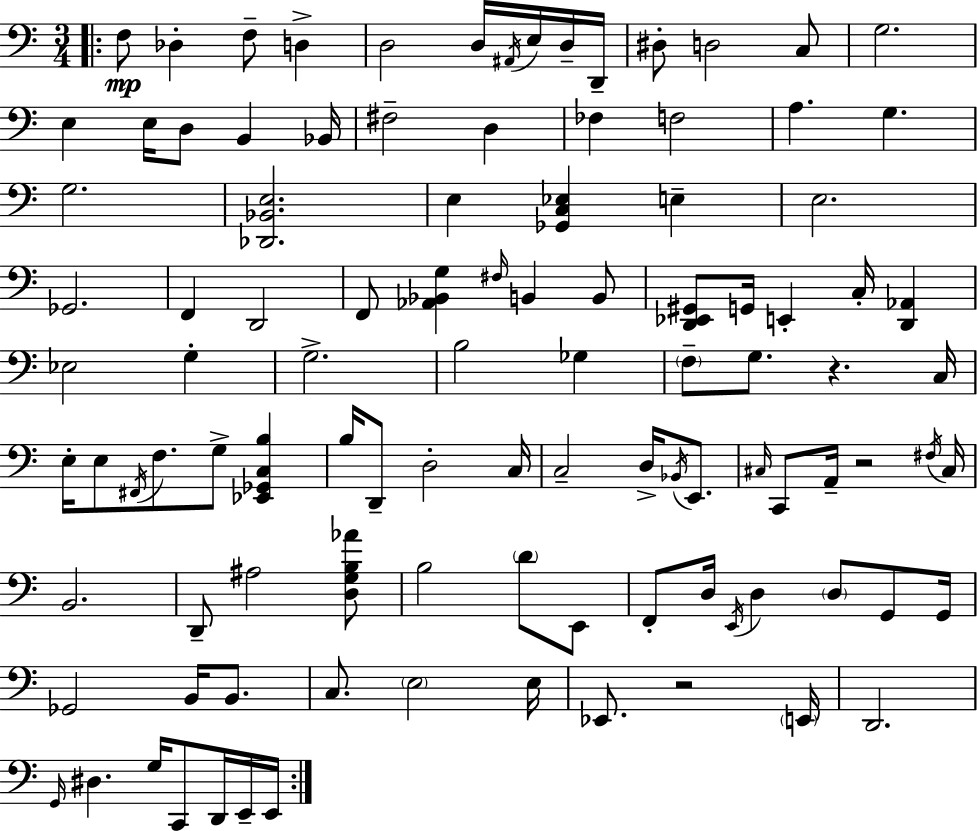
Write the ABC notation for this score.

X:1
T:
M:3/4
L:1/8
K:Am clef=bass
|: !mp!F, ._D,2 !tenuto!F, !accent!=D,2 | D,4 D,/2 {/^A,,/2} E,/2 !tenuto!D,/2 !tenuto!D,,/2 | .^D, =D,4 C, | G,6 |
E,2 E,/2 D, B,,2 _B,,/2 | !tenuto!^F,4 D,2 | _F,2 =F,4 | A,3 G,3 |
G,6 | [_D,,_B,,E,]6 | E,2 [_G,,C,_E,]2 !tenuto!=E,2 | E,6 |
_G,,6 | F,,2 D,,4 | F,, [_A,,_B,,G,]2 {^F,/2} =B,,2 =B,, | [D,,_E,,^G,,] =G,,/2 .=E,,2 .C,/2 [D,,_A,,]2 |
_E,4 .G,2 | !accent!G,6 | B,4 _G,2 | !tenuto!F, G,3/2 z3 C,/2 |
.E,/2 E, {/^F,,/2} =F,3/2 !accent!G, [_E,,_G,,C,B,]2 | B,/2 !tenuto!D,, .D,4 C,/2 | !tenuto!C,4 !accent!D,/2 {/_B,,/2} E,,3/2 | {^C,/2} =C,, !tenuto!A,,/2 z4 {/^F,/2} ^C,/2 |
B,,6 | !tenuto!D,, ^A,4 [D,G,B,_A] | B,4 D E,, | .F,, D,/2 {/E,,/2} D,2 D, G,, G,,/2 |
_G,,4 B,,/2 B,,3/2 | C,3/2 E,4 E,/2 | _E,,3/2 z4 =E,,/2 | D,,6 |
{G,,/2} ^D,3 G,/2 C,, =D,,/2 !tenuto!E,,/2 E,,/2 :|